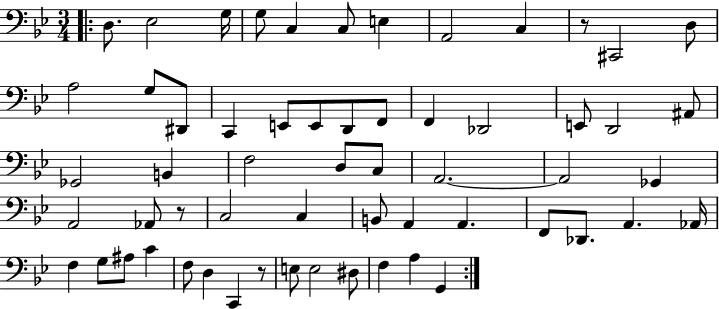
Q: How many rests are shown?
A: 3